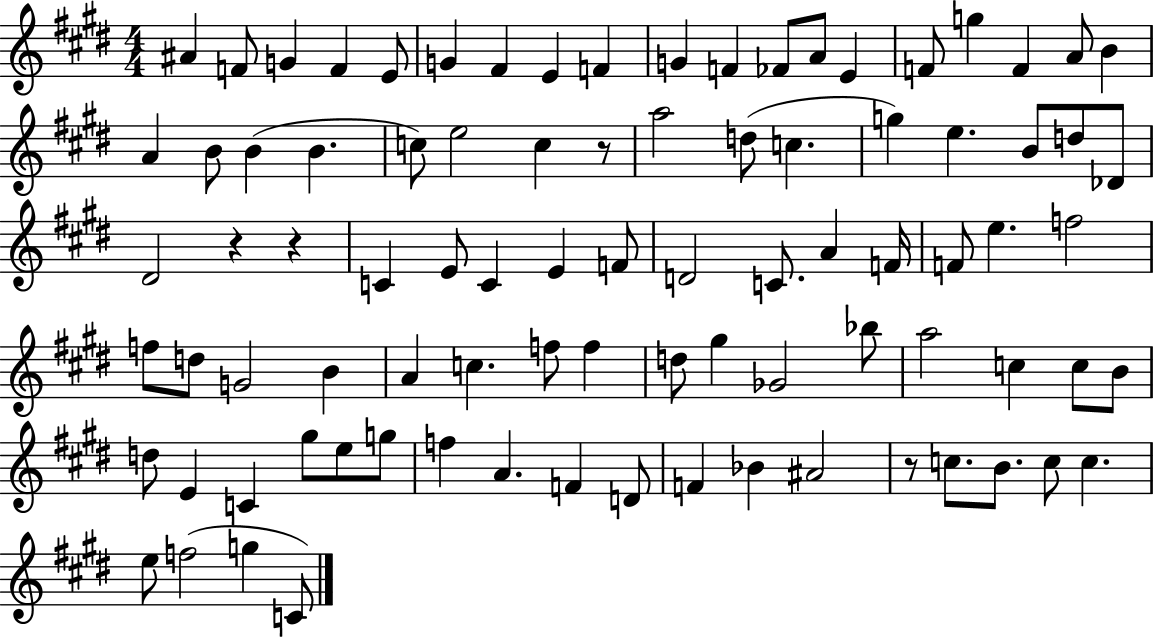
{
  \clef treble
  \numericTimeSignature
  \time 4/4
  \key e \major
  ais'4 f'8 g'4 f'4 e'8 | g'4 fis'4 e'4 f'4 | g'4 f'4 fes'8 a'8 e'4 | f'8 g''4 f'4 a'8 b'4 | \break a'4 b'8 b'4( b'4. | c''8) e''2 c''4 r8 | a''2 d''8( c''4. | g''4) e''4. b'8 d''8 des'8 | \break dis'2 r4 r4 | c'4 e'8 c'4 e'4 f'8 | d'2 c'8. a'4 f'16 | f'8 e''4. f''2 | \break f''8 d''8 g'2 b'4 | a'4 c''4. f''8 f''4 | d''8 gis''4 ges'2 bes''8 | a''2 c''4 c''8 b'8 | \break d''8 e'4 c'4 gis''8 e''8 g''8 | f''4 a'4. f'4 d'8 | f'4 bes'4 ais'2 | r8 c''8. b'8. c''8 c''4. | \break e''8 f''2( g''4 c'8) | \bar "|."
}